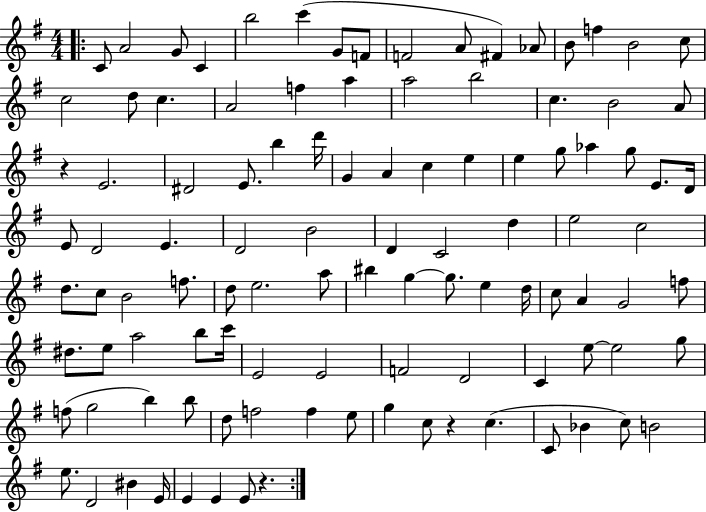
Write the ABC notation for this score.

X:1
T:
M:4/4
L:1/8
K:G
|: C A4 G C2 | b4 (c'2 G =F | =F4 A ^F2) _A | B =f2 B4 c |
c4 d c3 | A4 =f2 a2 | a4 b4 | c3 B4 A |
z2 E6 | ^D4 E3/2 b2 =d'/2 | G2 A2 c2 e2 | e2 g _a2 g E3/2 D/2 |
E D4 E3 | D4 B4 | D2 C4 d2 | e4 c4 |
d3/2 c B4 =f3/2 | d e6 a | ^b2 g2- g3/2 e2 d/2 | c A2 G4 =f |
^d3/2 e a4 b c'/2 | E4 E4 | =F4 D4 | C2 e- e4 g |
(=f g4 b2) b | d =f4 =f2 e | g2 c z2 (c3 | C _B2 c) =B4 |
e3/2 D4 ^B2 E/2 | E2 E2 E z3 :|